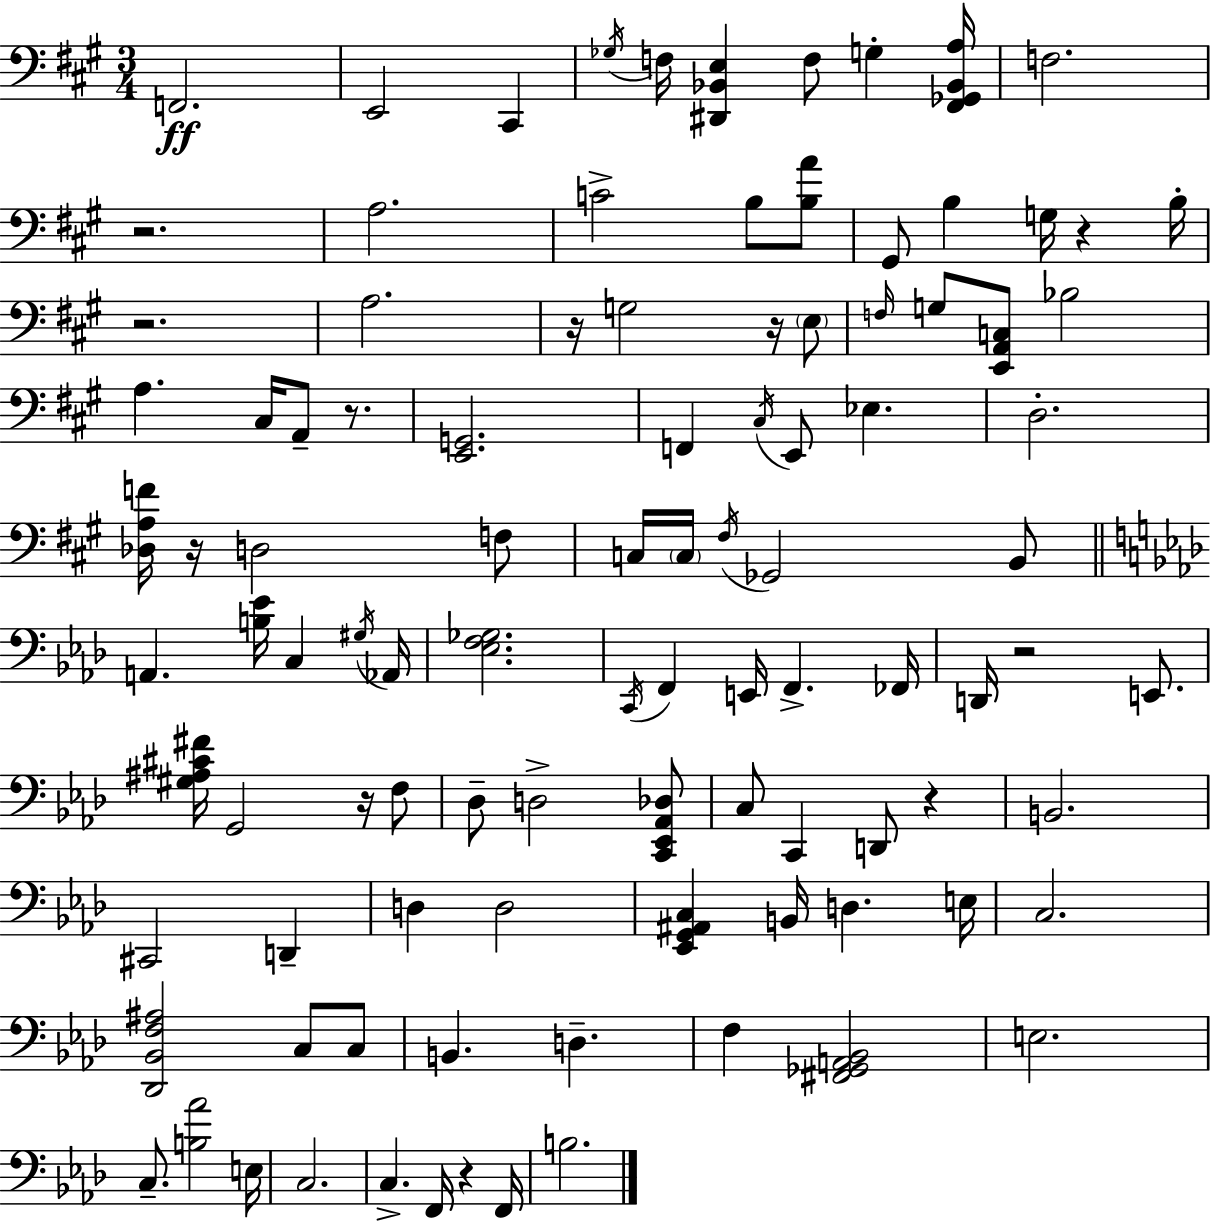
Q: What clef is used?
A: bass